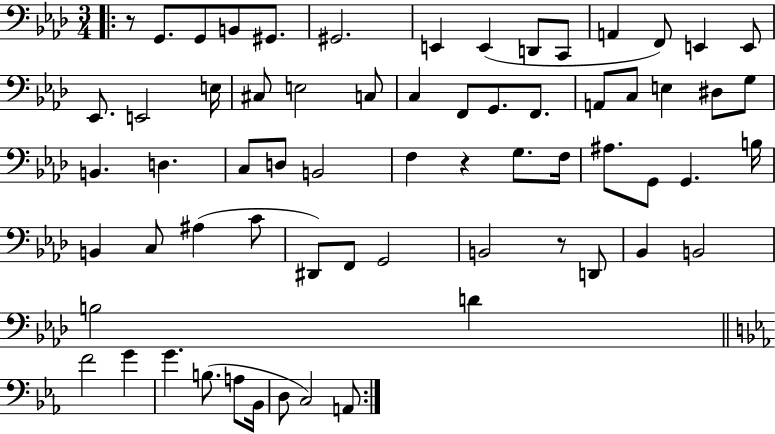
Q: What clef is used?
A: bass